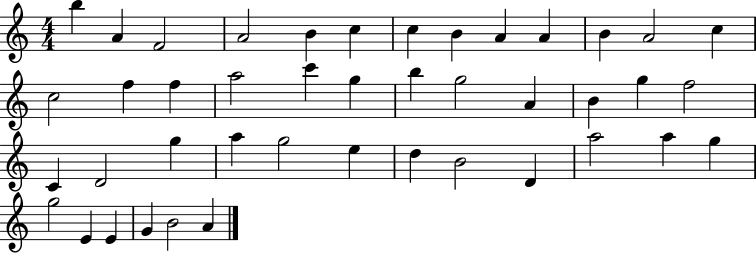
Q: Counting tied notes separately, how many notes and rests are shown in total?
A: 43